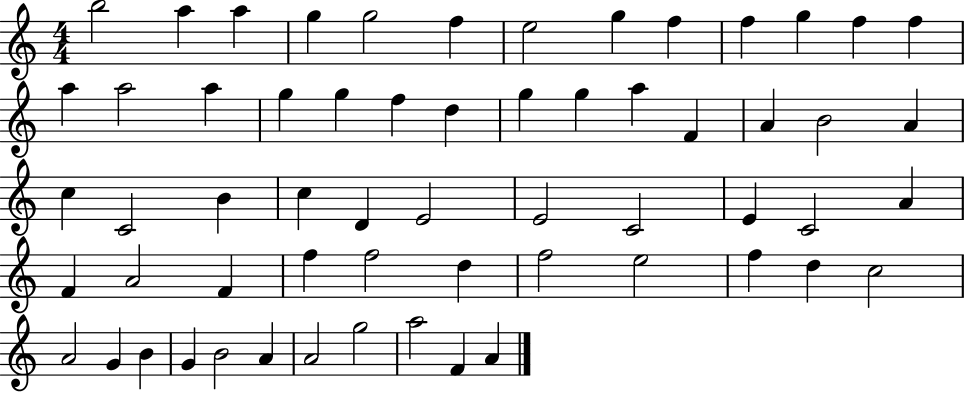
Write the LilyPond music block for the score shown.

{
  \clef treble
  \numericTimeSignature
  \time 4/4
  \key c \major
  b''2 a''4 a''4 | g''4 g''2 f''4 | e''2 g''4 f''4 | f''4 g''4 f''4 f''4 | \break a''4 a''2 a''4 | g''4 g''4 f''4 d''4 | g''4 g''4 a''4 f'4 | a'4 b'2 a'4 | \break c''4 c'2 b'4 | c''4 d'4 e'2 | e'2 c'2 | e'4 c'2 a'4 | \break f'4 a'2 f'4 | f''4 f''2 d''4 | f''2 e''2 | f''4 d''4 c''2 | \break a'2 g'4 b'4 | g'4 b'2 a'4 | a'2 g''2 | a''2 f'4 a'4 | \break \bar "|."
}